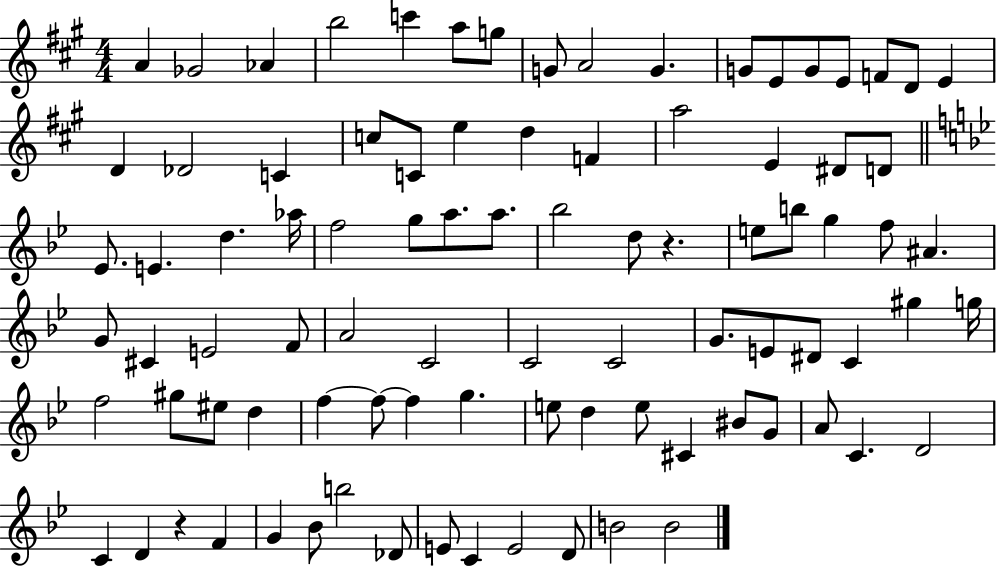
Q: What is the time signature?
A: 4/4